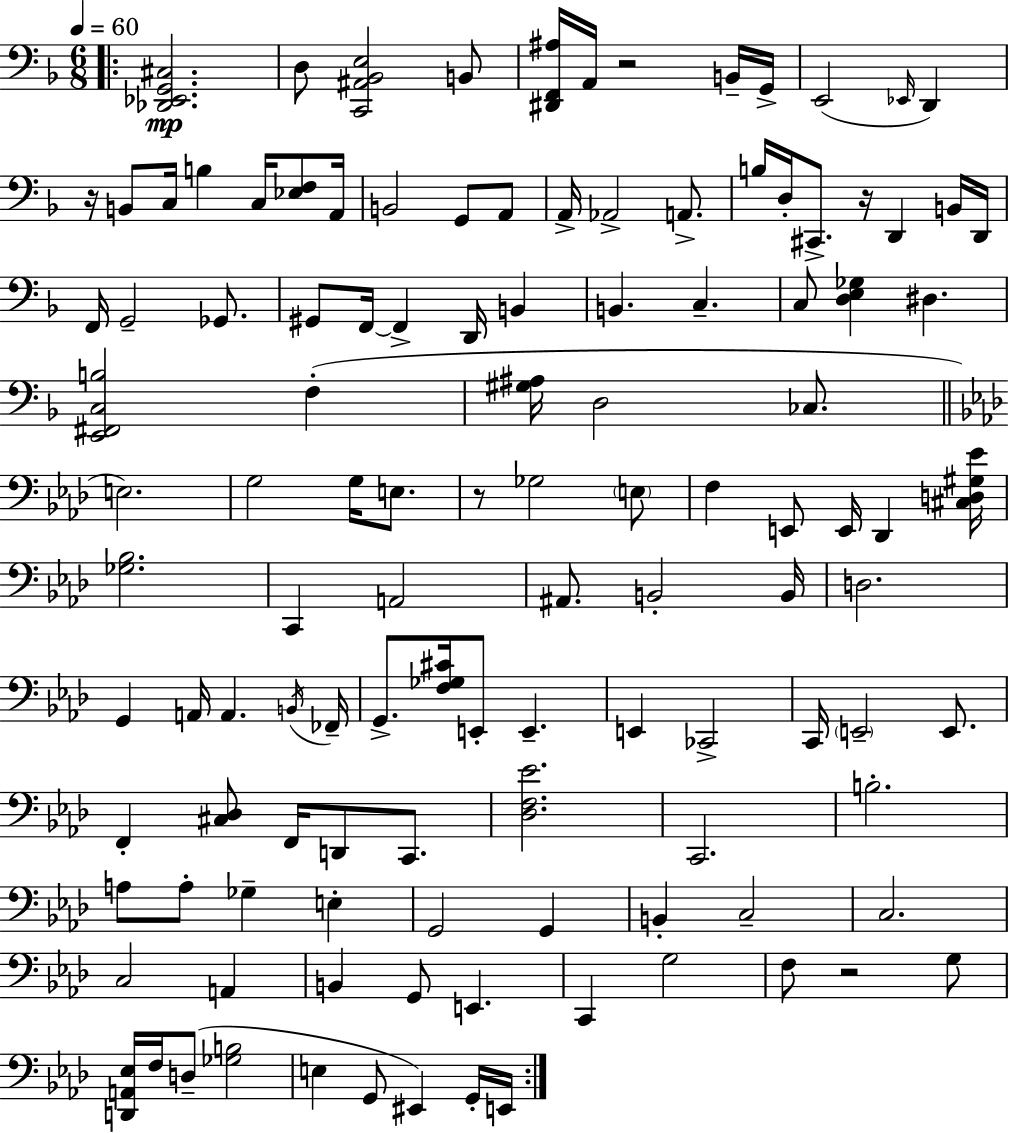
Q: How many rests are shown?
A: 5